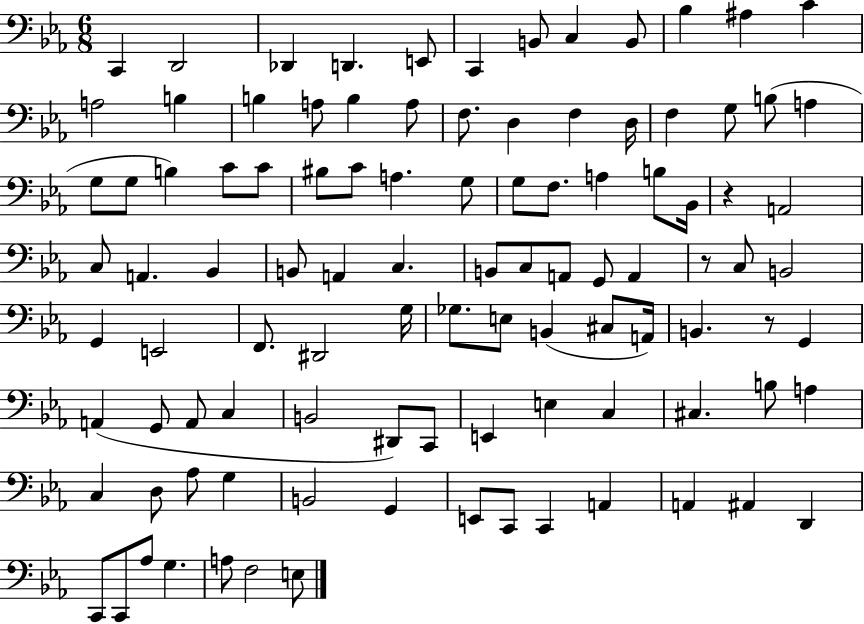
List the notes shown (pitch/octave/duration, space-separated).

C2/q D2/h Db2/q D2/q. E2/e C2/q B2/e C3/q B2/e Bb3/q A#3/q C4/q A3/h B3/q B3/q A3/e B3/q A3/e F3/e. D3/q F3/q D3/s F3/q G3/e B3/e A3/q G3/e G3/e B3/q C4/e C4/e B#3/e C4/e A3/q. G3/e G3/e F3/e. A3/q B3/e Bb2/s R/q A2/h C3/e A2/q. Bb2/q B2/e A2/q C3/q. B2/e C3/e A2/e G2/e A2/q R/e C3/e B2/h G2/q E2/h F2/e. D#2/h G3/s Gb3/e. E3/e B2/q C#3/e A2/s B2/q. R/e G2/q A2/q G2/e A2/e C3/q B2/h D#2/e C2/e E2/q E3/q C3/q C#3/q. B3/e A3/q C3/q D3/e Ab3/e G3/q B2/h G2/q E2/e C2/e C2/q A2/q A2/q A#2/q D2/q C2/e C2/e Ab3/e G3/q. A3/e F3/h E3/e